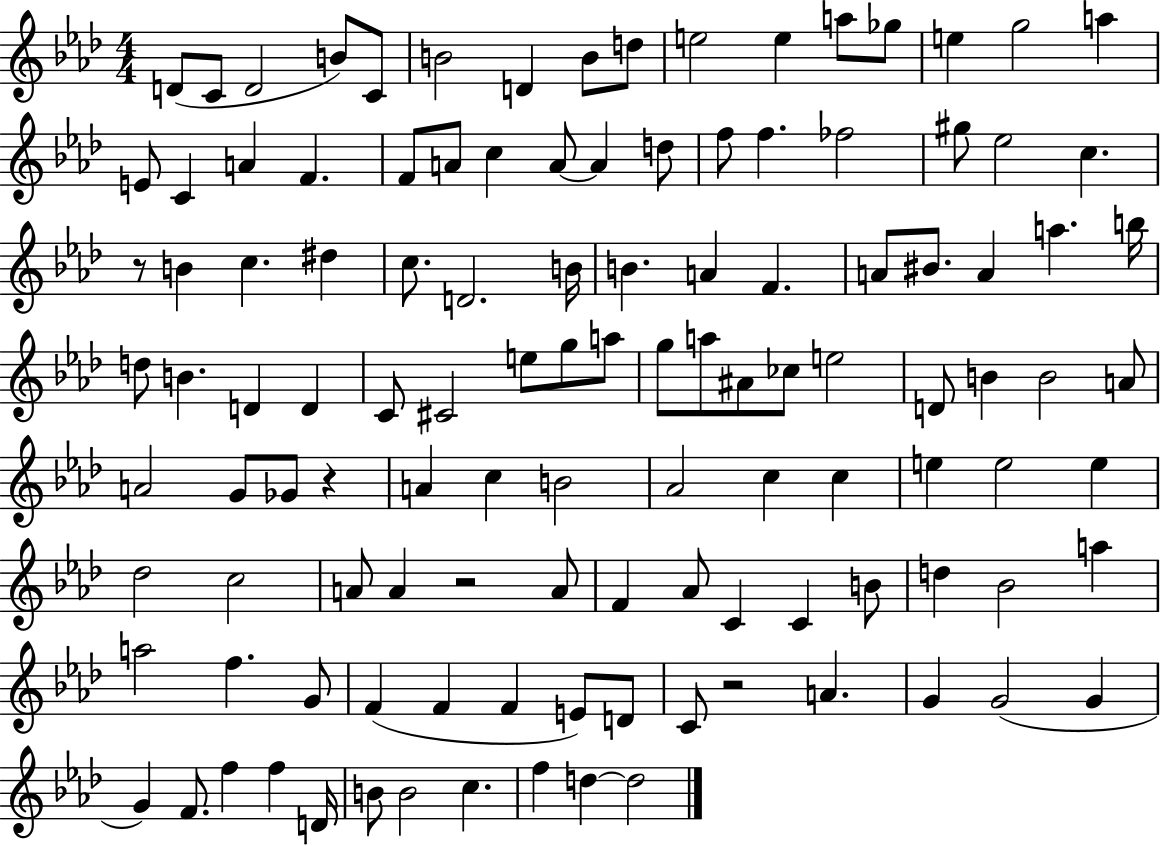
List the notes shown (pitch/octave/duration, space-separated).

D4/e C4/e D4/h B4/e C4/e B4/h D4/q B4/e D5/e E5/h E5/q A5/e Gb5/e E5/q G5/h A5/q E4/e C4/q A4/q F4/q. F4/e A4/e C5/q A4/e A4/q D5/e F5/e F5/q. Fb5/h G#5/e Eb5/h C5/q. R/e B4/q C5/q. D#5/q C5/e. D4/h. B4/s B4/q. A4/q F4/q. A4/e B#4/e. A4/q A5/q. B5/s D5/e B4/q. D4/q D4/q C4/e C#4/h E5/e G5/e A5/e G5/e A5/e A#4/e Cb5/e E5/h D4/e B4/q B4/h A4/e A4/h G4/e Gb4/e R/q A4/q C5/q B4/h Ab4/h C5/q C5/q E5/q E5/h E5/q Db5/h C5/h A4/e A4/q R/h A4/e F4/q Ab4/e C4/q C4/q B4/e D5/q Bb4/h A5/q A5/h F5/q. G4/e F4/q F4/q F4/q E4/e D4/e C4/e R/h A4/q. G4/q G4/h G4/q G4/q F4/e. F5/q F5/q D4/s B4/e B4/h C5/q. F5/q D5/q D5/h